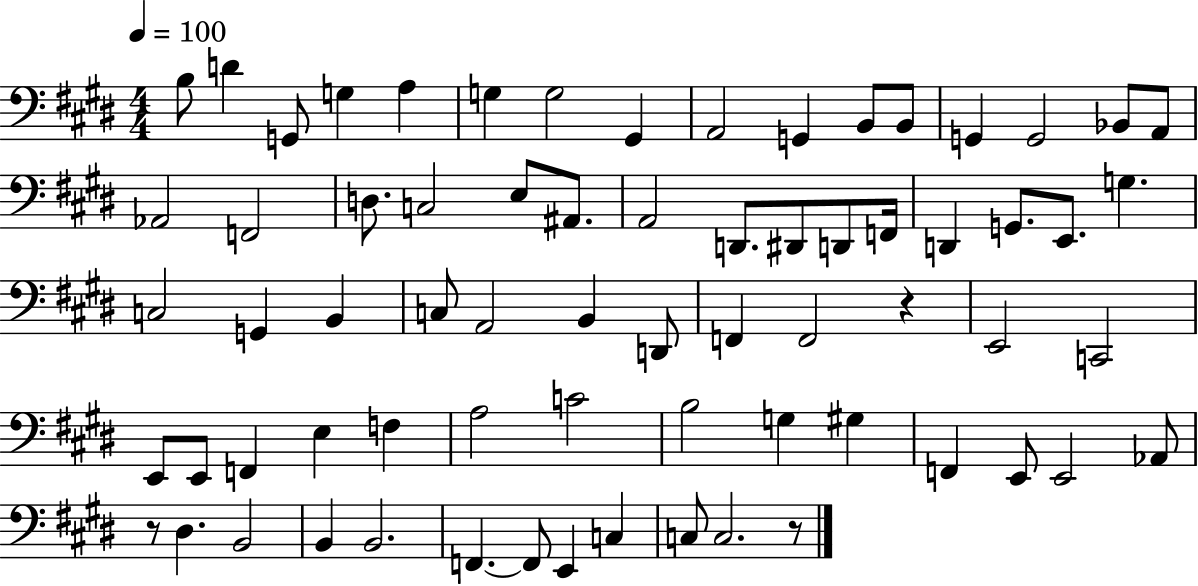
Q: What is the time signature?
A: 4/4